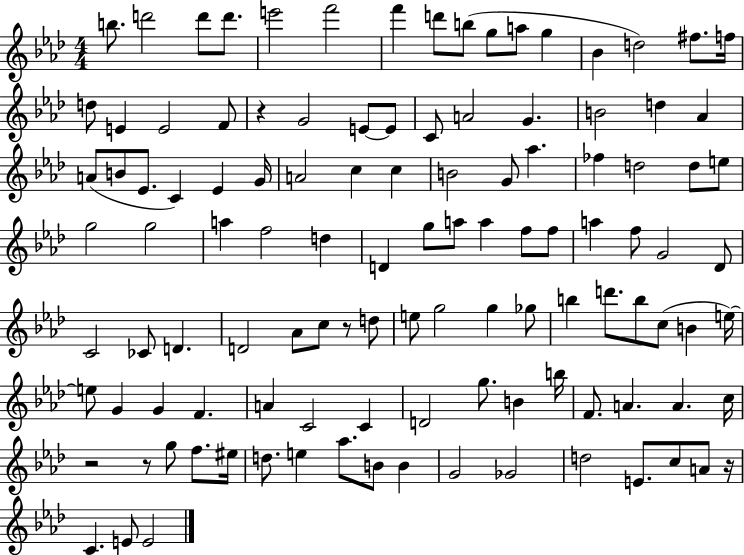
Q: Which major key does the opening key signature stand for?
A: Ab major